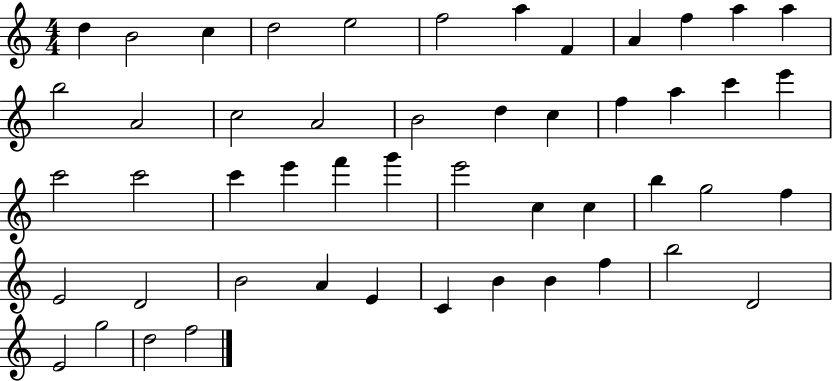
X:1
T:
M:4/4
L:1/8
K:C
d2 B4 c2 | d4 e4 | f4 a2 F2 | A2 f2 a2 a2 |
b4 A4 | c4 A4 | B4 d2 c2 | f2 a2 c'2 e'2 |
c'4 c'4 | c'2 e'2 f'2 g'2 | e'4 c2 c2 | b2 g4 f2 |
E4 D4 | B4 A2 E2 | C2 B2 B2 f2 | b4 D4 |
E4 g4 | d4 f4 |]